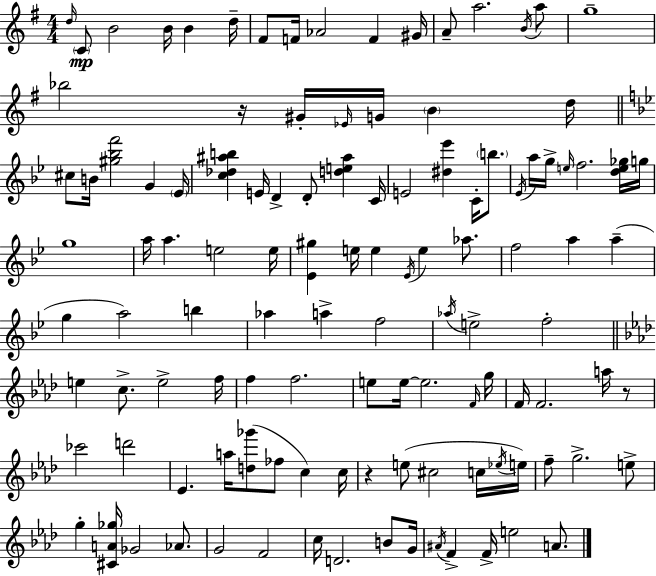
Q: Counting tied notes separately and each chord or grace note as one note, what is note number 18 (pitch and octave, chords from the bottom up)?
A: G#4